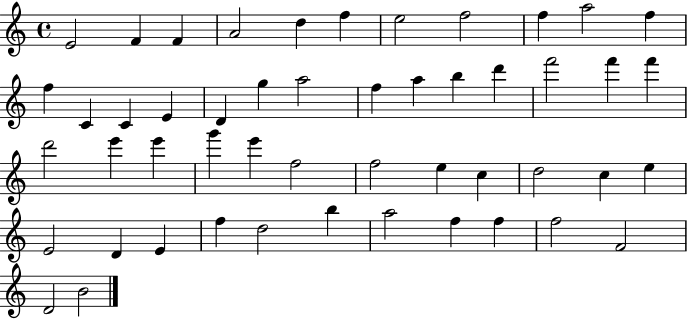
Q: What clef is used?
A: treble